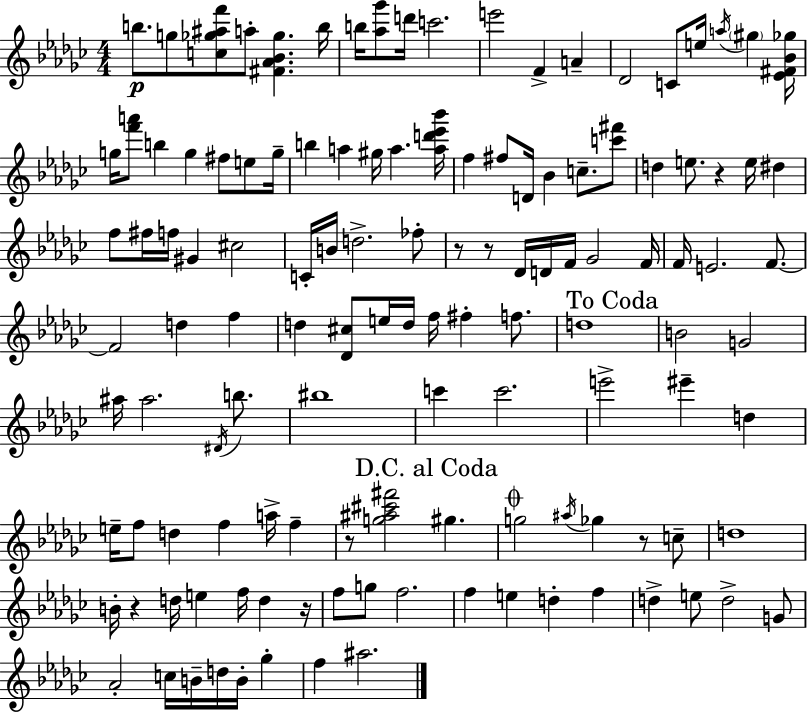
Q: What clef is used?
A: treble